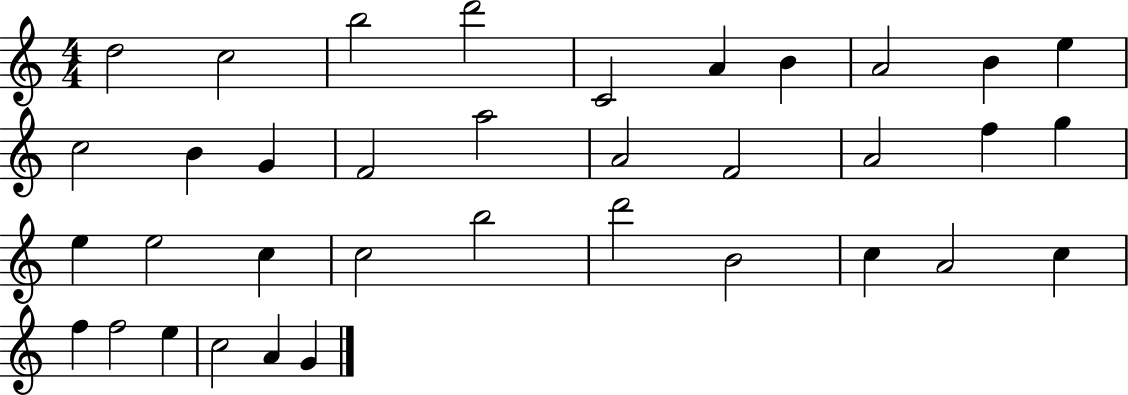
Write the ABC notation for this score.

X:1
T:
M:4/4
L:1/8
K:C
d4 c4 | b4 d'4 | C4 A2 B2 | A4 B2 e2 |
c4 B2 G2 | F4 a4 | A4 F4 | A4 f2 g2 |
e2 e4 c2 | c4 b4 | d'4 B4 | c2 A4 c2 |
f2 f4 e2 | c4 A2 G2 |]